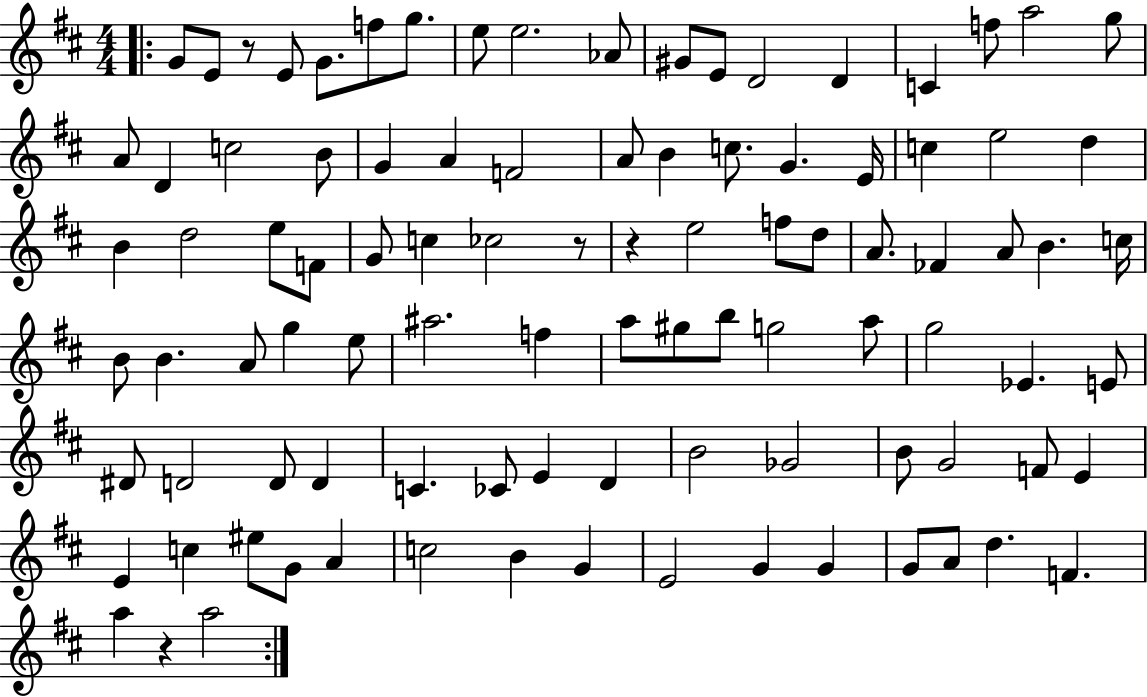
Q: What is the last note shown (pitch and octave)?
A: A5